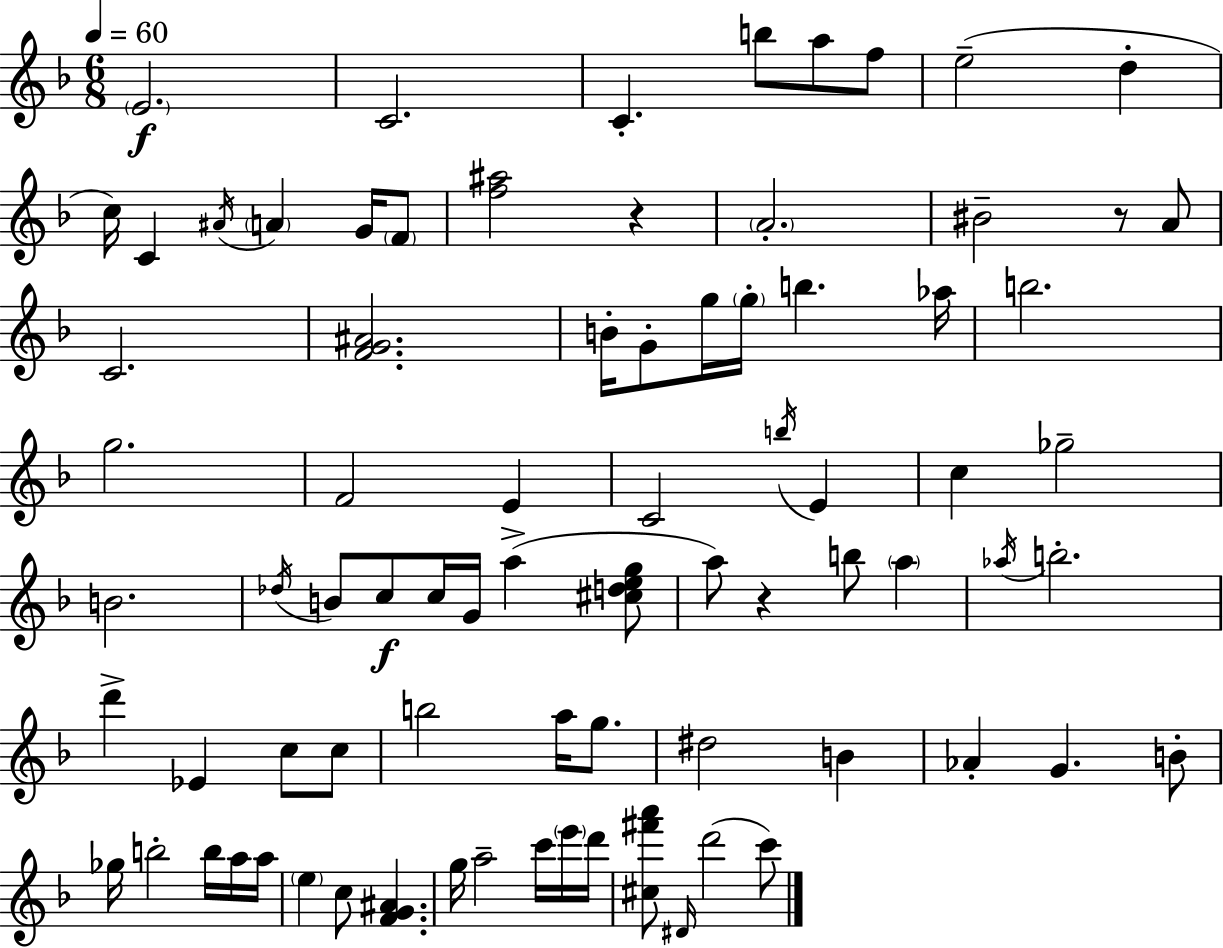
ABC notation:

X:1
T:
M:6/8
L:1/8
Q:1/4=60
K:Dm
!f!E6 | C6 | .C3 =b a f | (!tenuto!e4 .d2 |
c/2) C2 {/^A/2} =A2 G/2 F | [f^a]4 z2 | .A6 | !tenuto!^B4 z A |
C6 | [FG^A]6 | .=B/2 .G g/2 .g/2 =b3 _a/2 | =b6 |
g6 | F4 E2 | C4 {/=b/2} E2 | c2 !tenuto!_g4 |
=B6 | {/_d/2} =B !f!c c/2 G/2 (!accent!a2 [^c=deg] | a) z2 =b a2 | {/_a/2} .=b6 |
!accent!d'2 _E2 c c | =b4 a/2 g3/2 | ^d4 =B2 | ._A2 G3 .=B |
_g/2 .=b4 =b/2 a/2 a/2 | e2 c [FG^A]3 | g/2 !tenuto!a4 c'/2 e'/2 d'/2 | [^c^f'a'] {^D/2} (=d'4 =c') |]